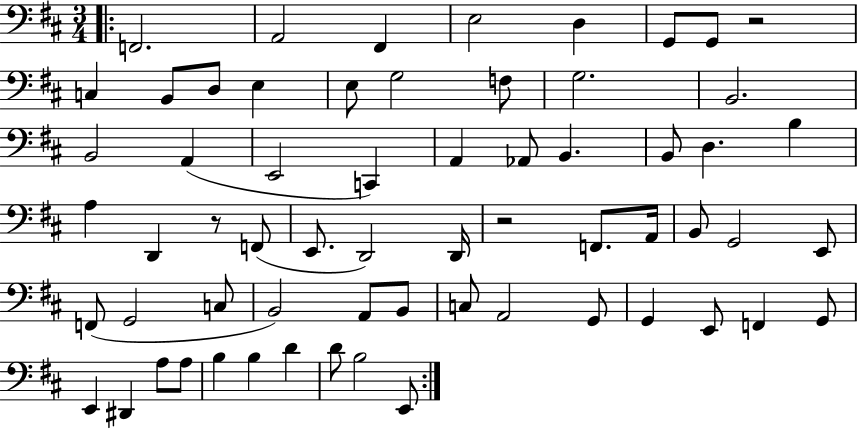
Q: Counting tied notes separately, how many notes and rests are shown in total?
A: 63